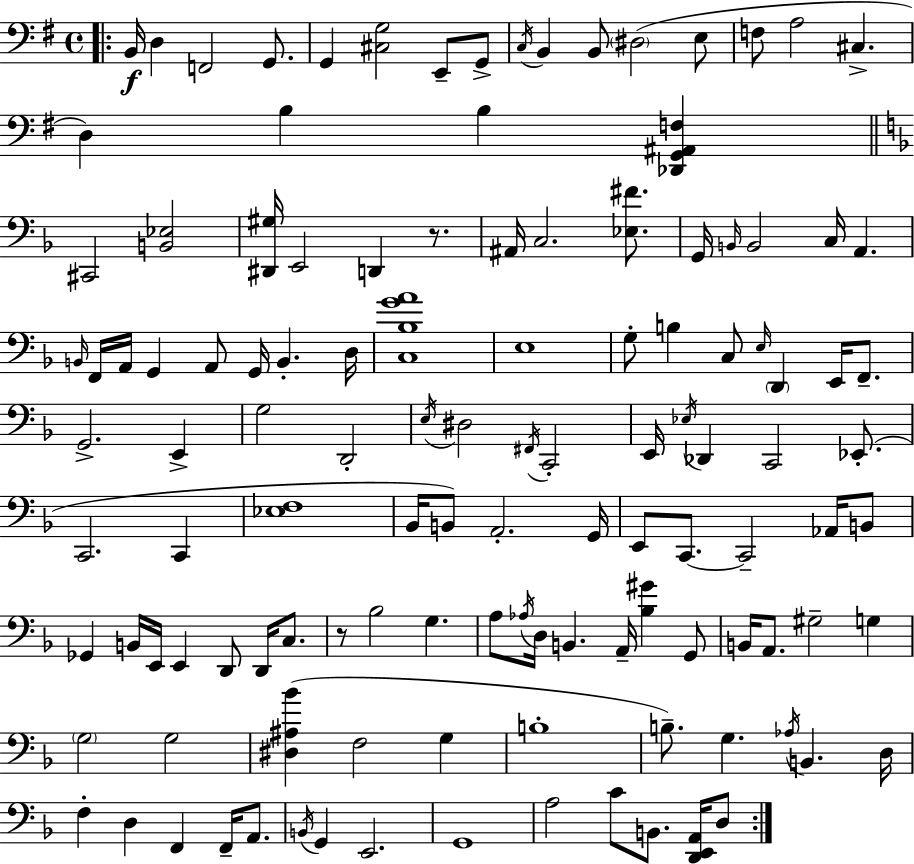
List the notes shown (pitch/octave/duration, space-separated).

B2/s D3/q F2/h G2/e. G2/q [C#3,G3]/h E2/e G2/e {C3/s} B2/q B2/e D#3/h E3/e F3/e A3/h C#3/q. D3/q B3/q B3/q [Db2,G2,A#2,F3]/q C#2/h [B2,Eb3]/h [D#2,G#3]/s E2/h D2/q R/e. A#2/s C3/h. [Eb3,F#4]/e. G2/s {B2/s} B2/h C3/s A2/q. {B2/s} F2/s A2/s G2/q A2/e G2/s B2/q. D3/s [C3,Bb3,G4,A4]/w E3/w G3/e B3/q C3/e {E3/s} D2/q E2/s F2/e. G2/h. E2/q G3/h D2/h {E3/s} D#3/h {F#2/s} C2/h E2/s {Eb3/s} Db2/q C2/h Eb2/e. C2/h. C2/q [Eb3,F3]/w Bb2/s B2/e A2/h. G2/s E2/e C2/e. C2/h Ab2/s B2/e Gb2/q B2/s E2/s E2/q D2/e D2/s C3/e. R/e Bb3/h G3/q. A3/e {Ab3/s} D3/s B2/q. A2/s [Bb3,G#4]/q G2/e B2/s A2/e. G#3/h G3/q G3/h G3/h [D#3,A#3,Bb4]/q F3/h G3/q B3/w B3/e. G3/q. {Ab3/s} B2/q. D3/s F3/q D3/q F2/q F2/s A2/e. {B2/s} G2/q E2/h. G2/w A3/h C4/e B2/e. [D2,E2,A2]/s D3/e